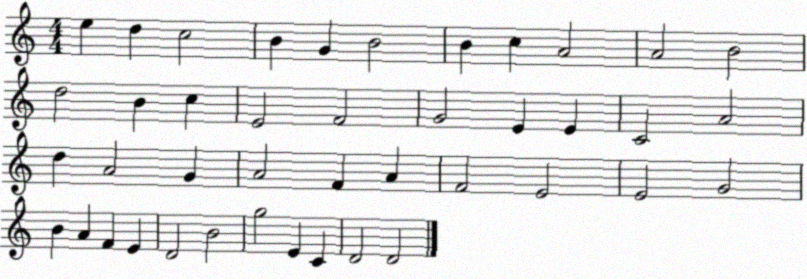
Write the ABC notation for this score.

X:1
T:
M:4/4
L:1/8
K:C
e2 d2 c4 | B2 G2 B4 | B2 c2 A4 | A4 B4 |
d4 B2 c2 | E4 F4 | G4 E2 E2 | C4 A4 |
d2 A4 G2 | A4 F2 A2 | F4 E4 | E4 G4 |
B2 A2 F2 E2 | D4 B4 | g4 E2 C2 | D4 D4 |]